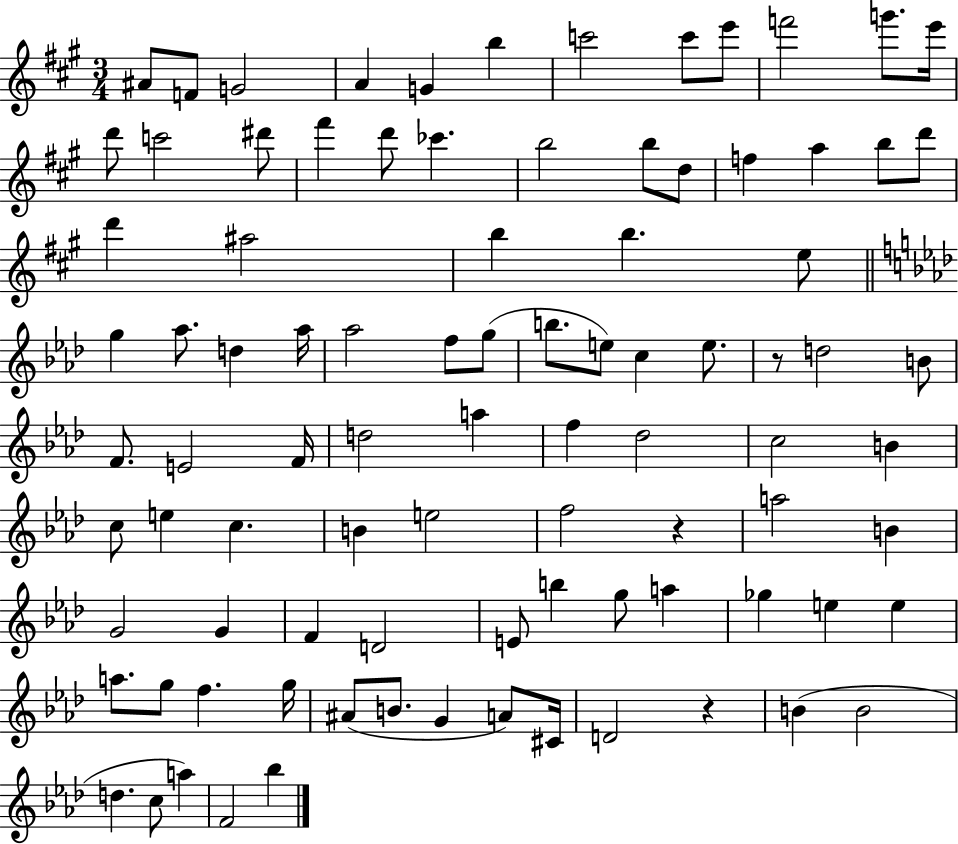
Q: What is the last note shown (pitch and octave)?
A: Bb5